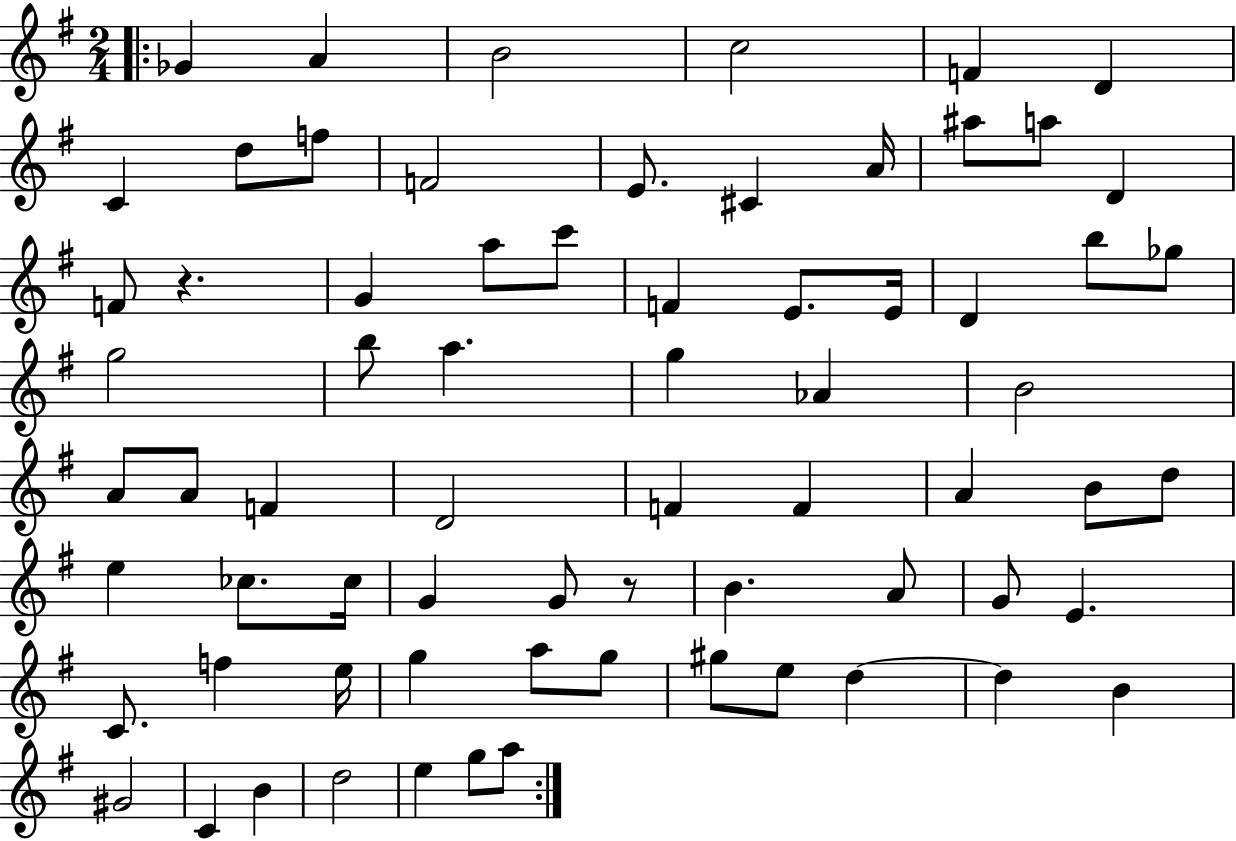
X:1
T:
M:2/4
L:1/8
K:G
|: _G2 A2 | B4 | c4 | =F2 D2 |
C2 d =f | =F4 | E3/2 ^C2 A/2 | ^a =a D2 |
=F z3 | G2 a c' | =F2 E3/2 E/2 | D2 b _g |
g4 | b a3 | g2 _A2 | B4 |
A A =F2 | D4 | =F2 =F2 | A2 B d |
e2 _c3/2 _c/2 | G2 G z | B3 A | G E3 |
C3/2 =f2 e/2 | g2 a g | ^g e d2- | d2 B2 |
^G4 | C2 B2 | d4 | e2 g a :|